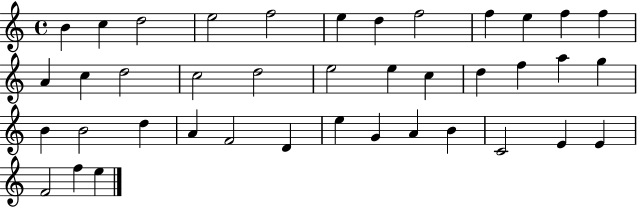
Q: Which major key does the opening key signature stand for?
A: C major